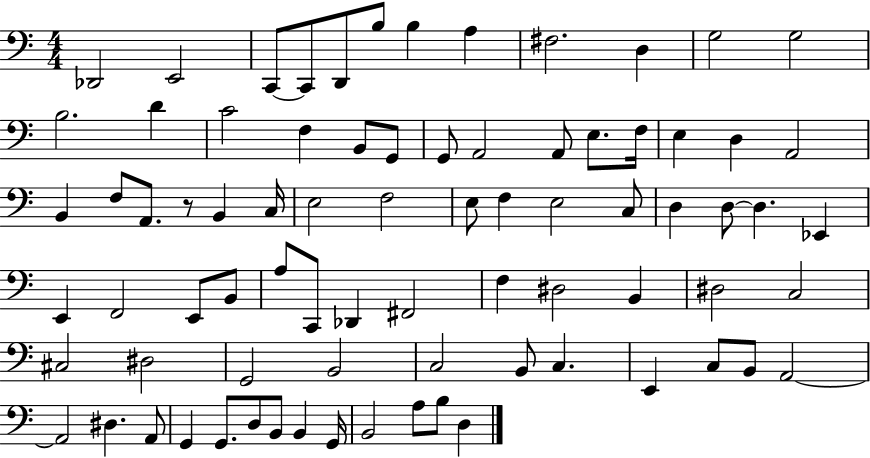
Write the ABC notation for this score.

X:1
T:
M:4/4
L:1/8
K:C clef=bass
_D,,4 E,,4 | C,,- C,, D,, B, B,2 A,2 | ^F,6 D,2 | G,4 G,4 |
B,6 D2 | C4 F,2 B,, G,, | G,, A,,4 A,, E,3/2 F,/2 | E,2 D,2 A,,4 |
B,,2 F, A,,3/2 z B,,2 C,/2 | E,4 F,4 | E, F,2 E,4 C, | D,2 D,- D,3 _E,,2 |
E,,2 F,,4 E,, B,, | A, C,, _D,,2 ^F,,4 | F,2 ^D,4 B,,2 | ^D,4 C,4 |
^C,4 ^D,4 | G,,4 B,,4 | C,4 B,, C,3 | E,,2 C, B,, A,,4- |
A,,4 ^D,3 A,, | G,,2 G,,3/2 D, B,, B,,2 G,,/2 | B,,4 A, B, D,2 |]